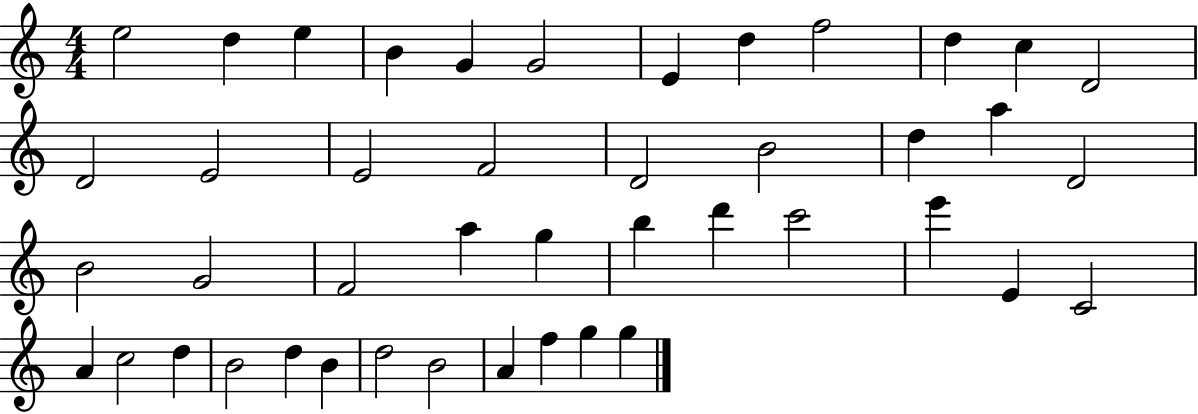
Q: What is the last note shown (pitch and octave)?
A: G5